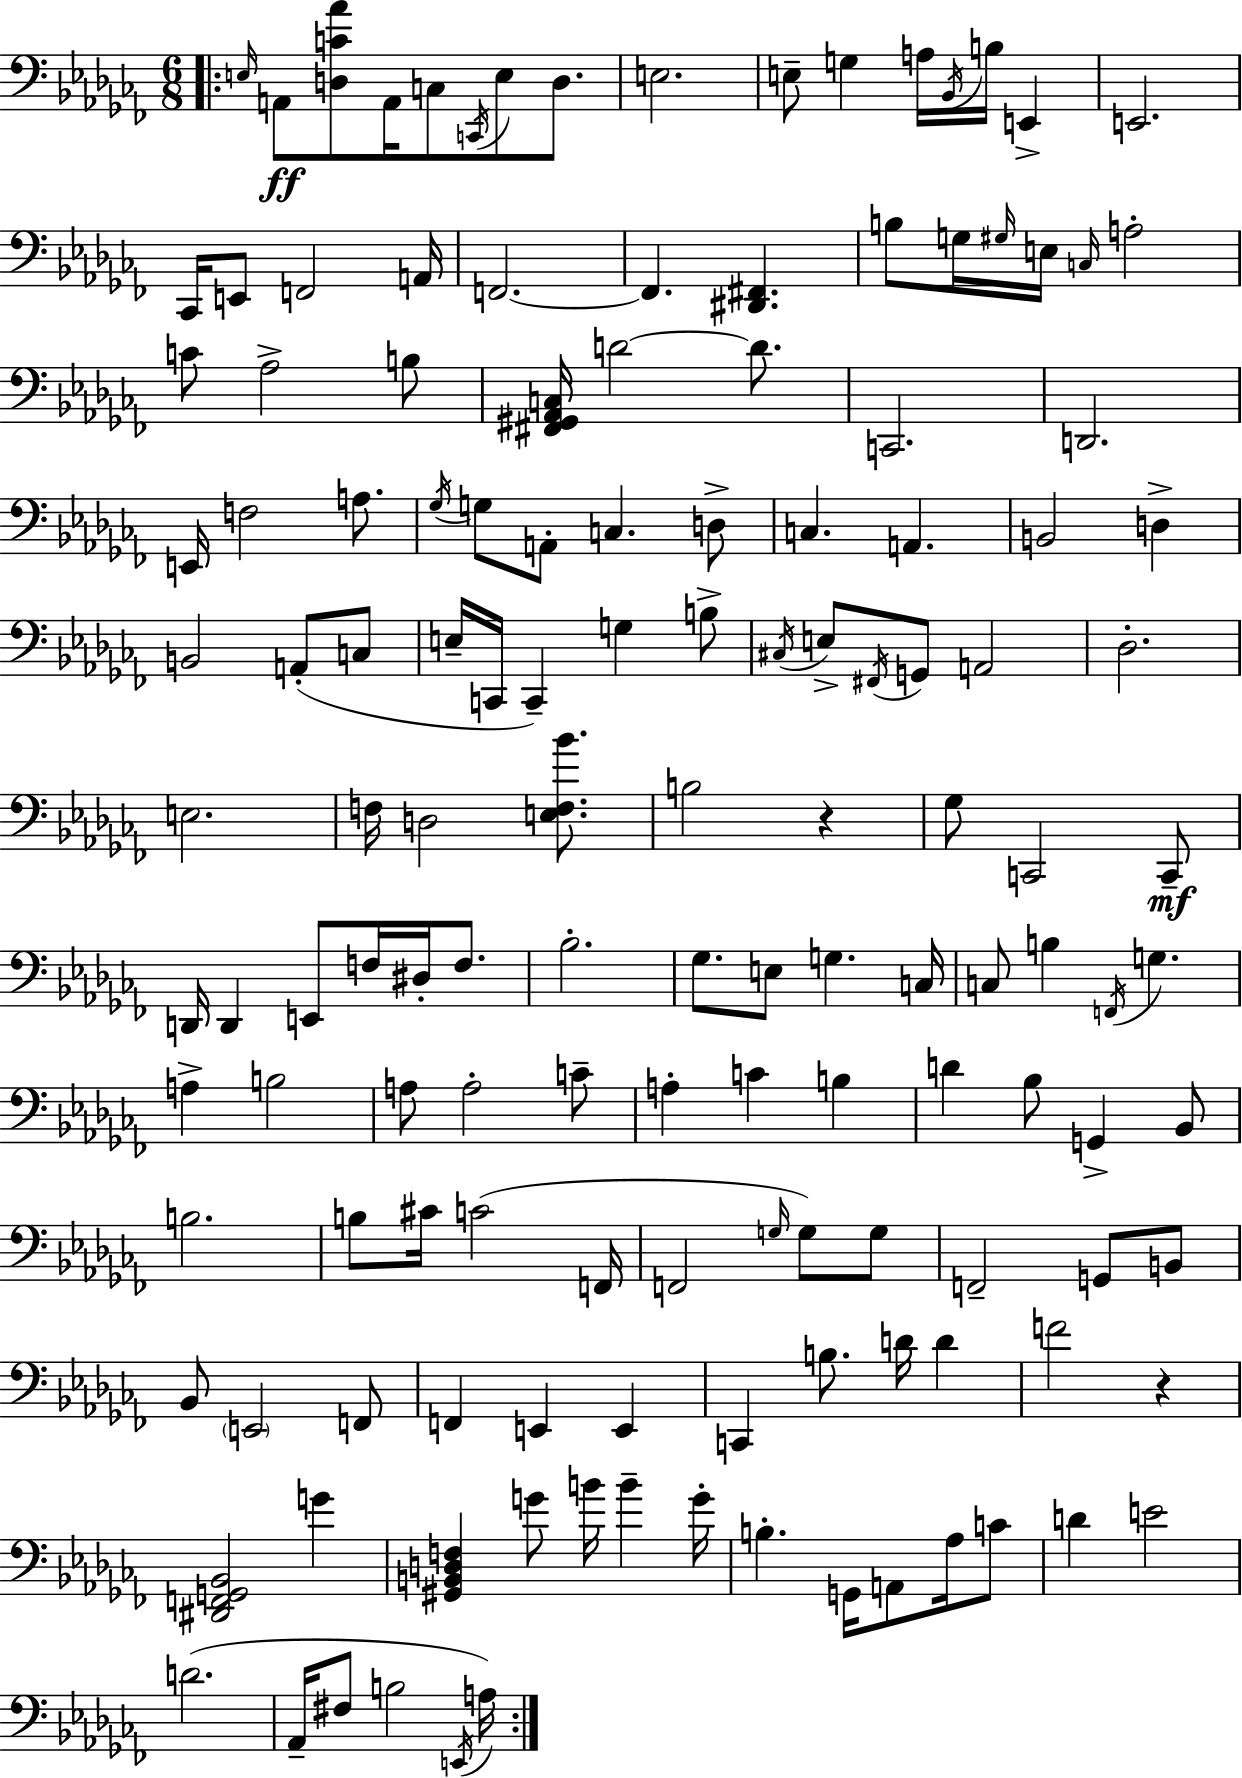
{
  \clef bass
  \numericTimeSignature
  \time 6/8
  \key aes \minor
  \repeat volta 2 { \bar ".|:" \grace { e16 }\ff a,8 <d c' aes'>8 a,16 c8 \acciaccatura { c,16 } e8 d8. | e2. | e8-- g4 a16 \acciaccatura { bes,16 } b16 e,4-> | e,2. | \break ces,16 e,8 f,2 a,16 | f,2.~ | f,4. <dis, fis,>4. | b8 g16 \grace { gis16 } e16 \grace { c16 } a2-. | \break c'8 aes2-> b8 | <fis, gis, aes, c>16 d'2~ d'8. | c,2. | d,2. | \break e,16 f2 a8. | \acciaccatura { ges16 } g8 a,8-. c4. d8-> | c4. a,4. | b,2 d4-> | \break b,2 a,8-.( c8 | e16-- c,16 c,4--) g4 b8-> | \acciaccatura { cis16 } e8-> \acciaccatura { fis,16 } g,8 a,2 | des2.-. | \break e2. | f16 d2 <e f bes'>8. | b2 r4 | ges8 c,2 c,8--\mf | \break d,16 d,4 e,8 f16 dis16-. f8. | bes2.-. | ges8. e8 g4. c16 | c8 b4 \acciaccatura { f,16 } g4. | \break a4-> b2 | a8 a2-. c'8-- | a4-. c'4 b4 | d'4 bes8 g,4-> bes,8 | \break b2. | b8 cis'16 c'2( f,16 | f,2 \grace { g16 } g8) g8 | f,2-- g,8 b,8 | \break bes,8 \parenthesize e,2 f,8 | f,4 e,4 e,4 | c,4 b8. d'16 d'4 | f'2 r4 | \break <dis, f, g, bes,>2 g'4 | <gis, b, d f>4 g'8 b'16 b'4-- g'16-. | b4.-. g,16 a,8 aes16 c'8 | d'4 e'2 | \break d'2.( | aes,16-- fis8 b2 \acciaccatura { e,16 } a16) | }
}